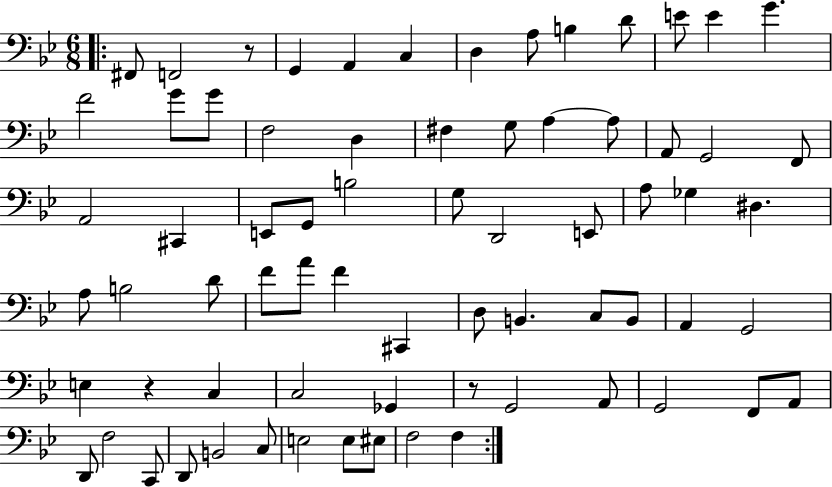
F#2/e F2/h R/e G2/q A2/q C3/q D3/q A3/e B3/q D4/e E4/e E4/q G4/q. F4/h G4/e G4/e F3/h D3/q F#3/q G3/e A3/q A3/e A2/e G2/h F2/e A2/h C#2/q E2/e G2/e B3/h G3/e D2/h E2/e A3/e Gb3/q D#3/q. A3/e B3/h D4/e F4/e A4/e F4/q C#2/q D3/e B2/q. C3/e B2/e A2/q G2/h E3/q R/q C3/q C3/h Gb2/q R/e G2/h A2/e G2/h F2/e A2/e D2/e F3/h C2/e D2/e B2/h C3/e E3/h E3/e E#3/e F3/h F3/q